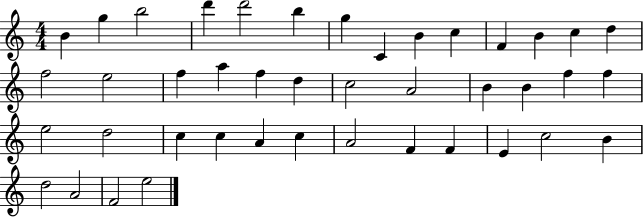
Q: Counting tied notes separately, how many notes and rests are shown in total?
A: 42